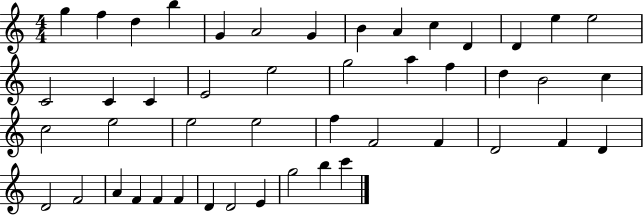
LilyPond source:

{
  \clef treble
  \numericTimeSignature
  \time 4/4
  \key c \major
  g''4 f''4 d''4 b''4 | g'4 a'2 g'4 | b'4 a'4 c''4 d'4 | d'4 e''4 e''2 | \break c'2 c'4 c'4 | e'2 e''2 | g''2 a''4 f''4 | d''4 b'2 c''4 | \break c''2 e''2 | e''2 e''2 | f''4 f'2 f'4 | d'2 f'4 d'4 | \break d'2 f'2 | a'4 f'4 f'4 f'4 | d'4 d'2 e'4 | g''2 b''4 c'''4 | \break \bar "|."
}